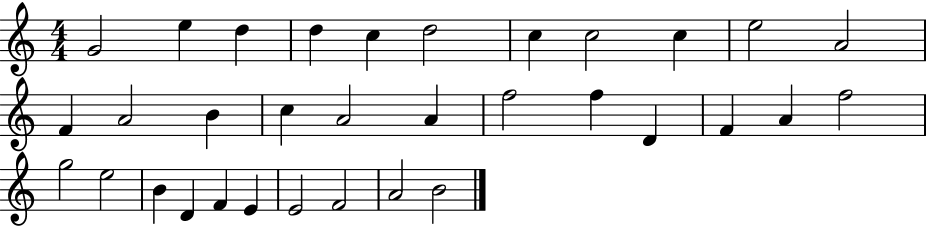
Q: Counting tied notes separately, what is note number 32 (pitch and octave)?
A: A4